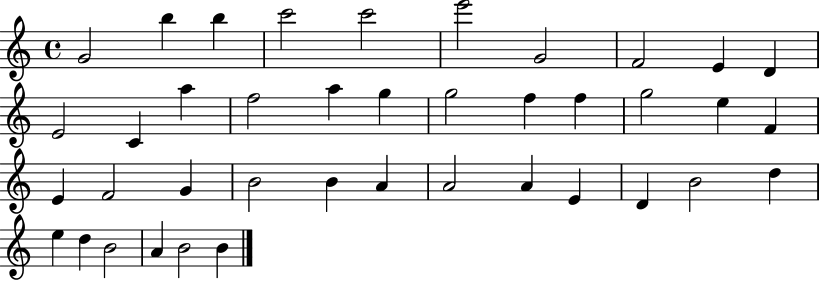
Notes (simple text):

G4/h B5/q B5/q C6/h C6/h E6/h G4/h F4/h E4/q D4/q E4/h C4/q A5/q F5/h A5/q G5/q G5/h F5/q F5/q G5/h E5/q F4/q E4/q F4/h G4/q B4/h B4/q A4/q A4/h A4/q E4/q D4/q B4/h D5/q E5/q D5/q B4/h A4/q B4/h B4/q